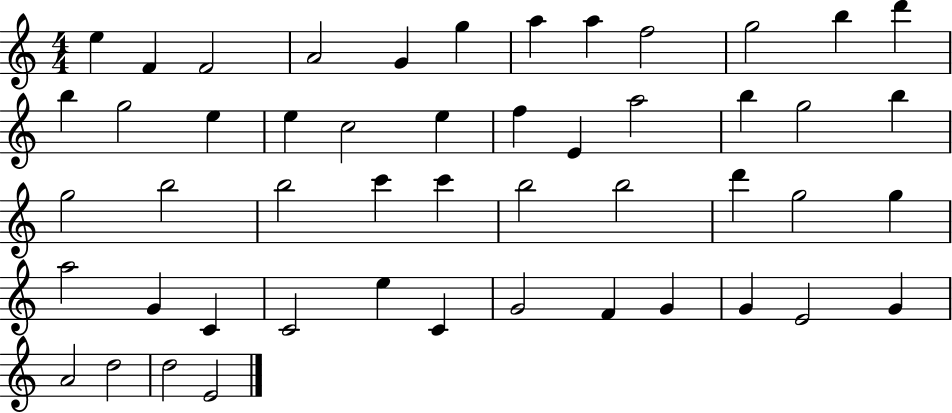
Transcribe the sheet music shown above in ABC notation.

X:1
T:
M:4/4
L:1/8
K:C
e2 F2 F4 | A4 G2 g2 | a2 a2 f4 | g4 b2 d'2 |
b2 g4 e2 | e2 c4 e2 | f2 E2 a4 | b2 g4 b2 |
g4 b4 | b4 c'2 c'2 | b4 b4 | d'2 g4 g2 |
a4 G2 C2 | C4 e2 C2 | G4 F2 G2 | G2 E4 G2 |
A4 d4 | d4 E4 |]